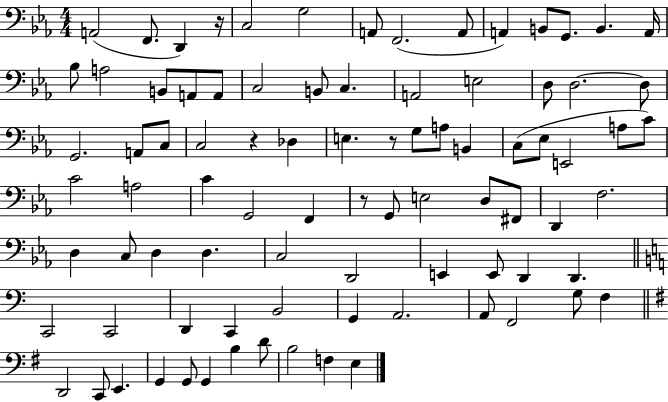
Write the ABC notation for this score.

X:1
T:
M:4/4
L:1/8
K:Eb clef=bass
(=A,,4 F,,3/2 D,,2) z/2 | C,4 G,4 | =A,, (F,,6 =A,, | =A,,2) =B,, G,,3/2 =B,,3 =A,,/2 |
B, =A,4 =B,, =A,, =A,, | C,4 =B,, C,3 | =A,,4 =E,4 | D, D,6- D, |
G,,6 =A,, C, | C,4 z2 _D,2 | =E,3 z G, =A, =B,,2 | (C, E, =E,,4 =A, C) |
C4 =A,4 | C2 G,,4 F,,2 | z G,, =E,4 D, ^F,, | D,,2 F,6 |
D,2 C, D,2 D,3 | C,4 D,,4 | =E,,2 =E,, D,,2 D,,3 ||
K:C clef=bass
C,,4 C,,4 | D,,2 C,,2 B,,4 | G,,2 A,,6 | A,, F,,4 G, F,2 ||
K:Em clef=bass
D,,4 C,, E,,3 | G,,2 G,, G,,2 B,2 D | B,4 =F,2 E,2 |]